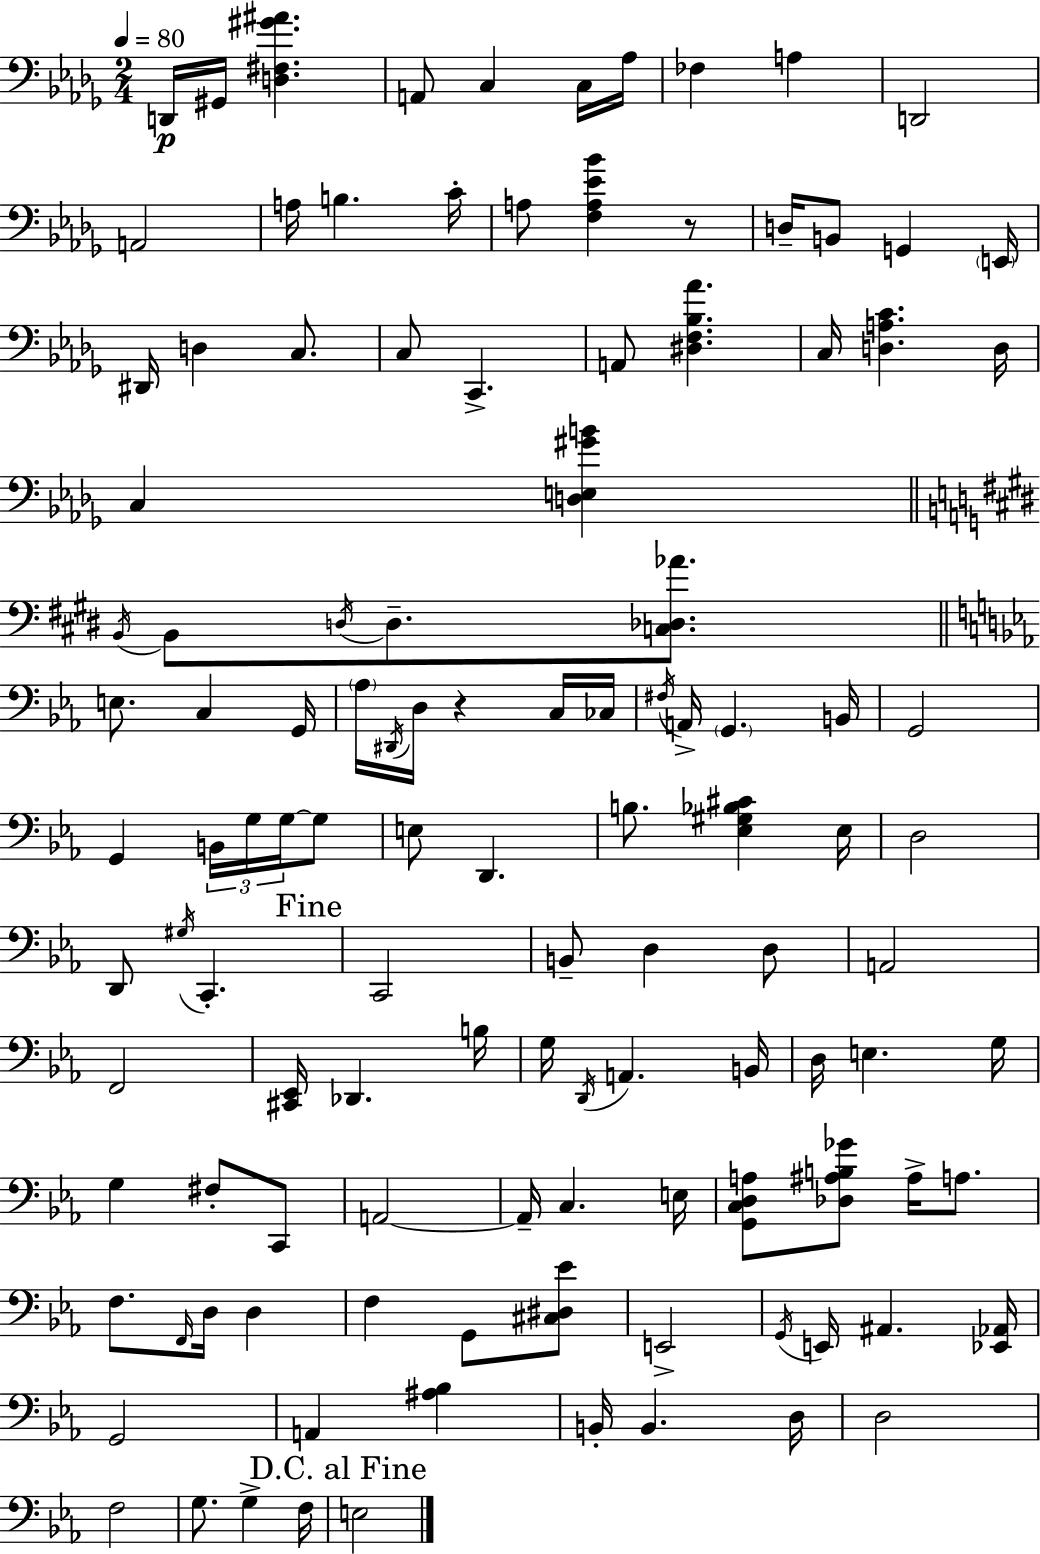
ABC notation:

X:1
T:
M:2/4
L:1/8
Q:1/4=80
K:Bbm clef=bass
!p!=D,,/2 ^G,,/2 [=D,^F,^G^A]3 | =A,, C,2 C,/2 _A,/2 | _F,2 =A,2 | =D,,4 |
=A,,4 | =A,/2 =B,3 .C/2 | =A, [F,=A,EB]2 z | !tenuto!=D,/2 =B,, =G,,2 =E,,/2 |
^D,,/2 =D,2 C,3/2 | C, !accent!C,,3 | =A,, [^D,F,B,_A]3 | C,/2 [=D,=A,C]3 =D,/2 |
C,2 [=D,=E,^G=B]2 ||
K:E clef=bass
{/B,,/2} B,, {/=D,/2} !tenuto!=D,3/2 [=C,_D,_A]3/2 ||
K:Eb clef=bass
=E,3/2 C,2 G,,/2 | A,/2 {/^D,,/2} =D,/2 z2 C,/2 _C,/2 | {/^F,/2} !accent!=A,,/2 G,,3 =B,,/2 | G,,4 |
G,,2 (3=B,,/2 G,/2 G,/2- G, | =E, D,,3 | =B,3/2 [E,^G,_B,^C]2 E,/2 | D,4 |
D,, {/^G,/2} .C,,3 "^Fine"| C,,4 | !tenuto!=B,, D,2 D, | =A,,4 |
F,,4 | [^C,,E,,]/2 _D,,3 =B,/2 | G,/2 {/D,,/2} =A,,3 =B,,/2 | D,/2 =E,3 G,/2 |
G,2 .^F, C,, | =A,,4- | !tenuto!=A,,/2 C,3 =E,/2 | [G,,C,D,=A,] [_D,^A,=B,_G] !accent!^A,/2 =A,3/2 |
F,3/2 {F,,/2} D,/2 D,2 | F,2 G,, [^C,^D,E] | !accent!=E,,4 | {/G,,/2} =E,,/2 ^A,,3 [_E,,_A,,]/2 |
G,,4 | =A,,2 [^A,B,]2 | .=B,,/2 =B,,3 D,/2 | D,4 |
F,4 | G,3/2 !accent!G,2 F,/2 | =E,4 "^D.C. al Fine"|]